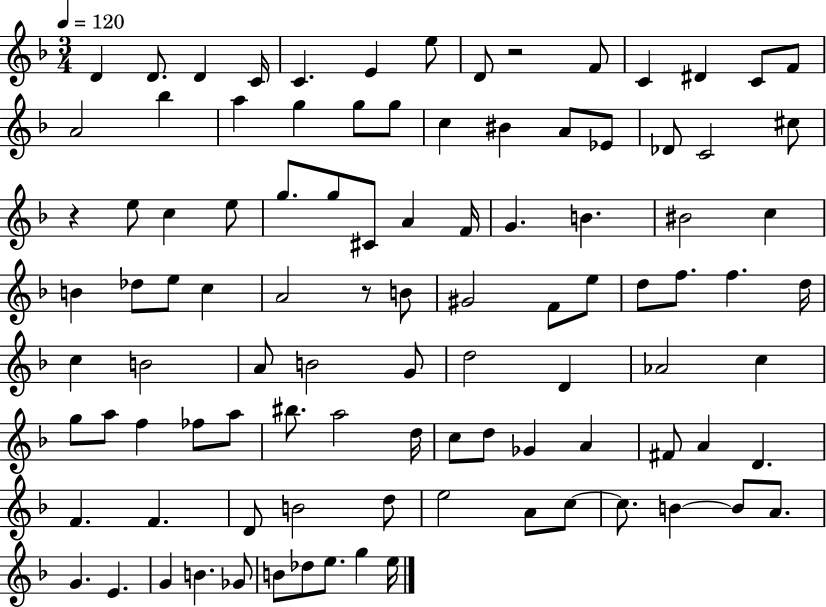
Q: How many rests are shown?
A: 3